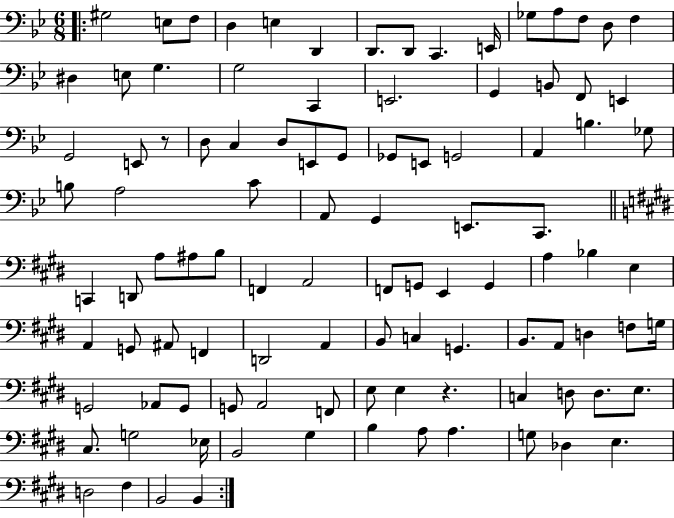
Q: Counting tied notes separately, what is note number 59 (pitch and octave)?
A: E3